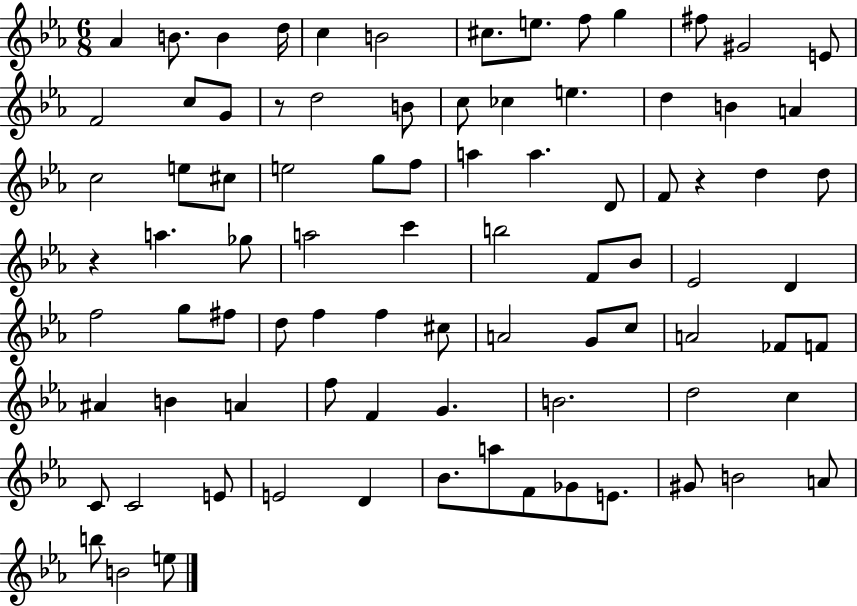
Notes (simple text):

Ab4/q B4/e. B4/q D5/s C5/q B4/h C#5/e. E5/e. F5/e G5/q F#5/e G#4/h E4/e F4/h C5/e G4/e R/e D5/h B4/e C5/e Cb5/q E5/q. D5/q B4/q A4/q C5/h E5/e C#5/e E5/h G5/e F5/e A5/q A5/q. D4/e F4/e R/q D5/q D5/e R/q A5/q. Gb5/e A5/h C6/q B5/h F4/e Bb4/e Eb4/h D4/q F5/h G5/e F#5/e D5/e F5/q F5/q C#5/e A4/h G4/e C5/e A4/h Fb4/e F4/e A#4/q B4/q A4/q F5/e F4/q G4/q. B4/h. D5/h C5/q C4/e C4/h E4/e E4/h D4/q Bb4/e. A5/e F4/e Gb4/e E4/e. G#4/e B4/h A4/e B5/e B4/h E5/e